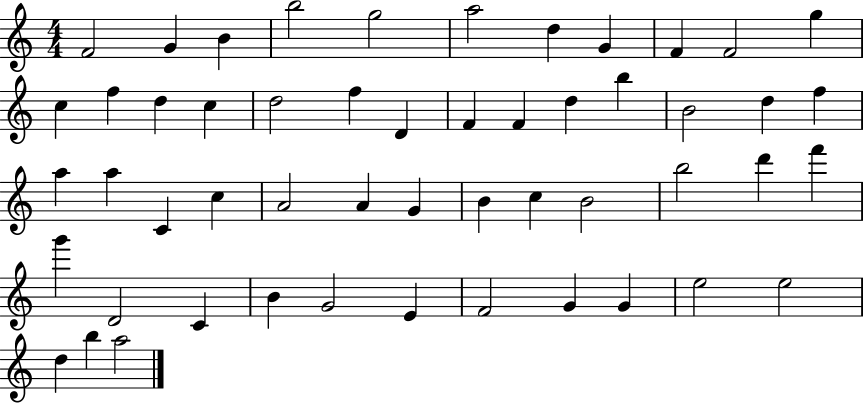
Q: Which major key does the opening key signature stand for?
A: C major